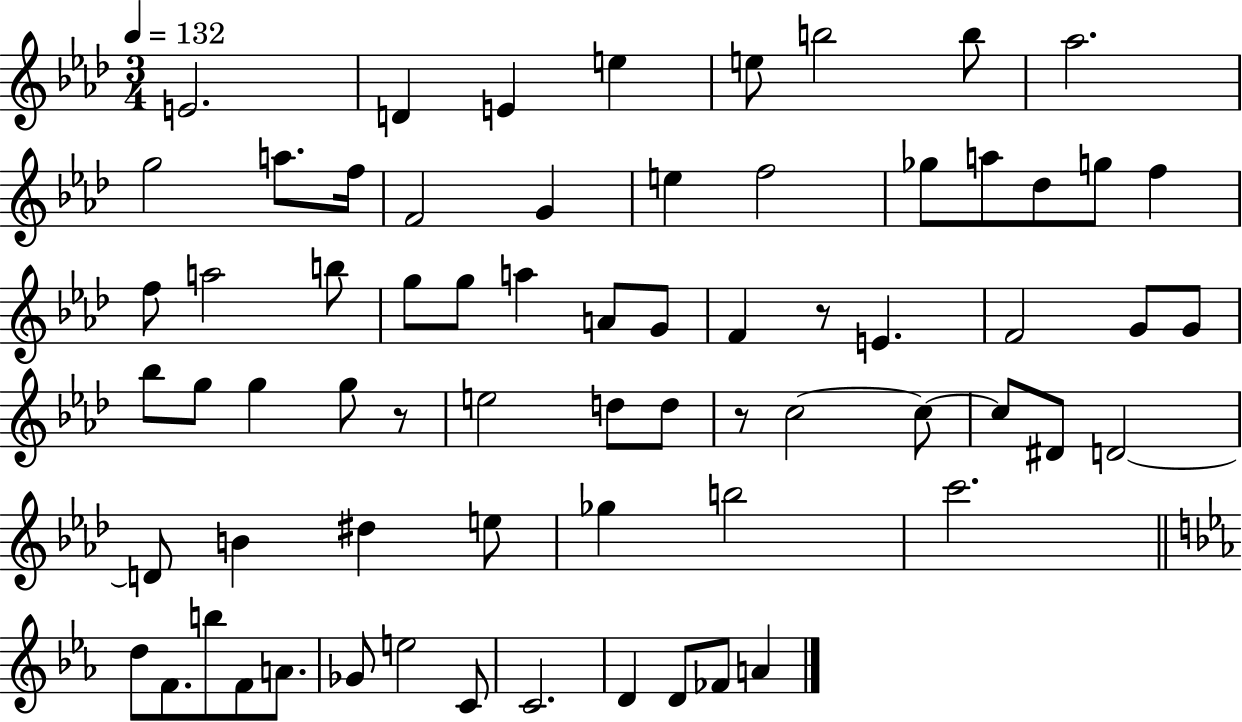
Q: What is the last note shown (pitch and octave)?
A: A4